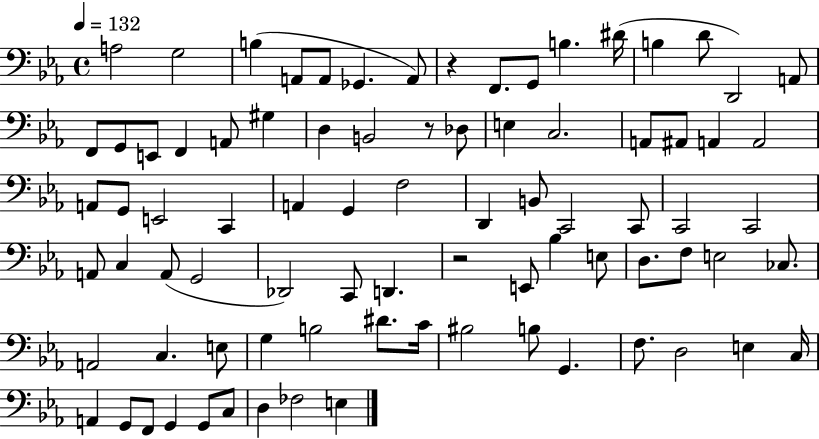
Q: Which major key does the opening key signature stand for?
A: Eb major